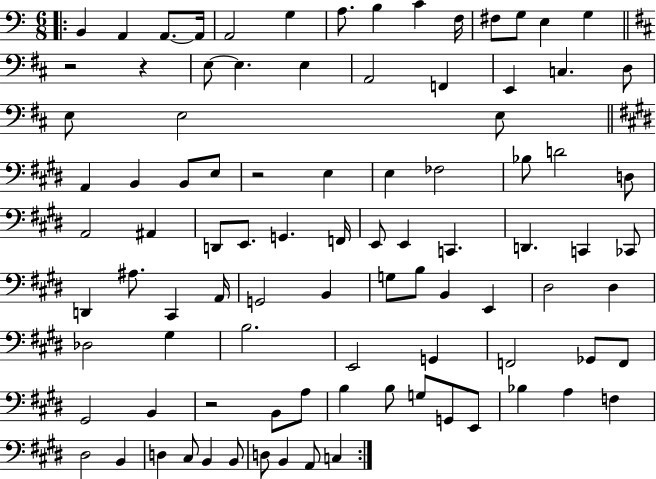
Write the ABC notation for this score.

X:1
T:
M:6/8
L:1/8
K:C clef=bass
|: B,,2 A,,2 A,,3/2- A,,/2 | A,,4 G,2 | A,3/2 B,2 C2 F,/2 | ^F, G, E,2 G,2 ||
K:D clef=bass
z4 z2 | E,- E,3 E,2 | A,,4 =F,,2 | E,,2 =C,3 D, |
E, E,4 E, ||
K:E clef=bass
A,,2 B,,2 B,, E, | z4 E,2 | E,2 _F,4 | _B, =D4 =D, |
A,,4 ^A,,2 | =D,, E,,3/2 =G,,3 =F,,/2 | E,, E,,2 =C,,3 | =D,,3 =C,,2 _C,, |
=D,,2 ^A,3/2 C,,2 =A,,/2 | =G,,4 B,,2 | =G, B, B,,2 E,,2 | D,4 D,2 |
_D,4 G,2 | B,6 | E,,4 =G,,2 | =F,,4 _G,, =F,, |
G,,4 B,,2 | z4 B,, A, | B,2 B, =G, =G,, E,, | _B,2 A,2 =F,2 |
D,4 B,,2 | =D,2 C, B,,2 B,, | =D, B,,2 A,, =C,2 :|